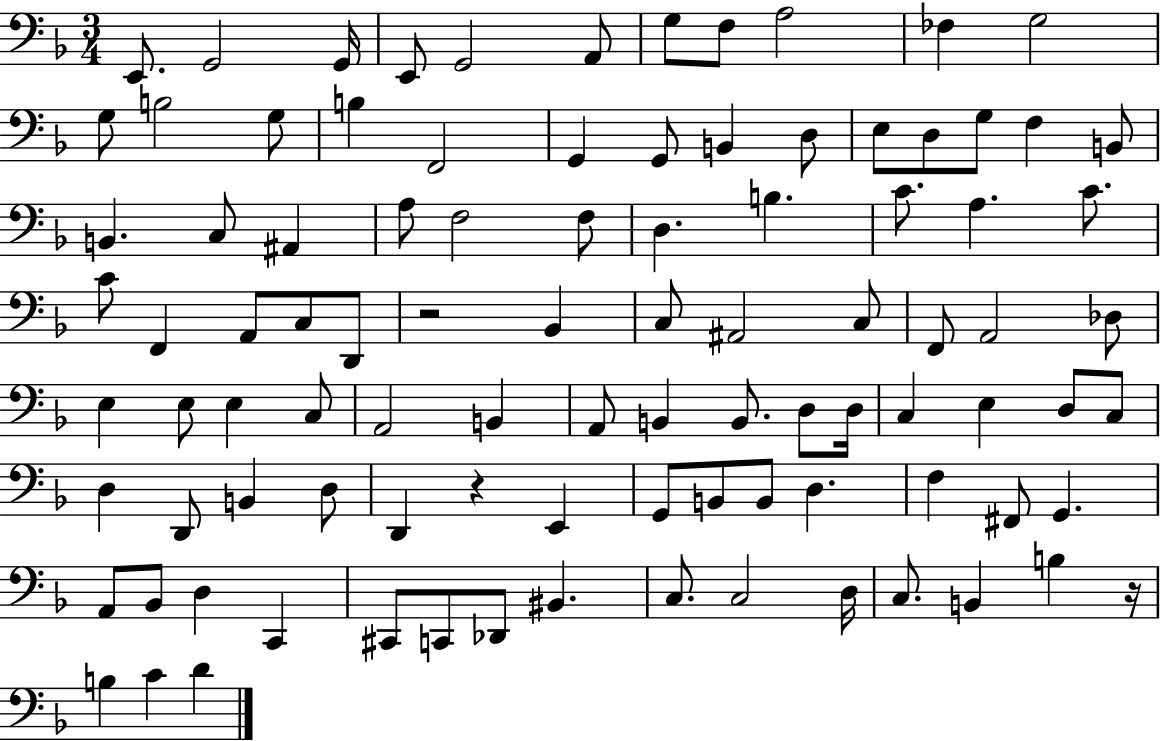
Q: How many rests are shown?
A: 3